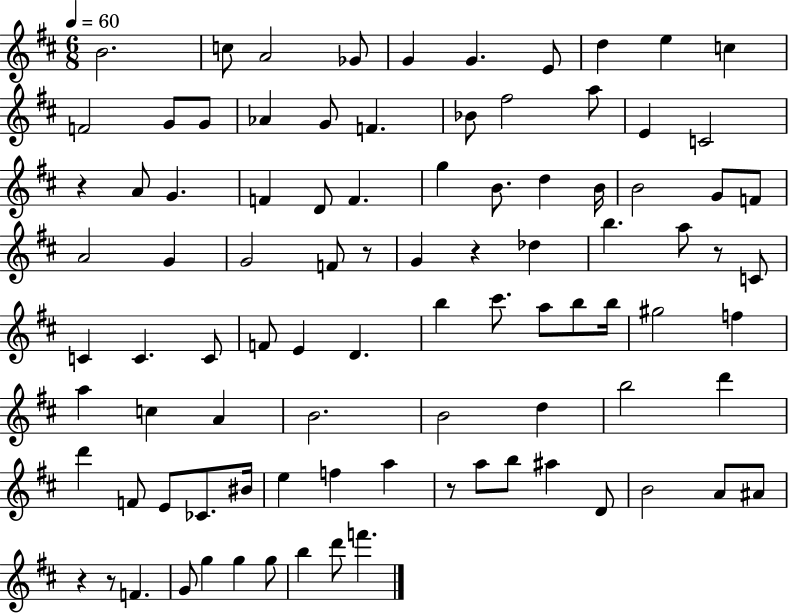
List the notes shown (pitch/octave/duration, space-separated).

B4/h. C5/e A4/h Gb4/e G4/q G4/q. E4/e D5/q E5/q C5/q F4/h G4/e G4/e Ab4/q G4/e F4/q. Bb4/e F#5/h A5/e E4/q C4/h R/q A4/e G4/q. F4/q D4/e F4/q. G5/q B4/e. D5/q B4/s B4/h G4/e F4/e A4/h G4/q G4/h F4/e R/e G4/q R/q Db5/q B5/q. A5/e R/e C4/e C4/q C4/q. C4/e F4/e E4/q D4/q. B5/q C#6/e. A5/e B5/e B5/s G#5/h F5/q A5/q C5/q A4/q B4/h. B4/h D5/q B5/h D6/q D6/q F4/e E4/e Cb4/e. B#4/s E5/q F5/q A5/q R/e A5/e B5/e A#5/q D4/e B4/h A4/e A#4/e R/q R/e F4/q. G4/e G5/q G5/q G5/e B5/q D6/e F6/q.